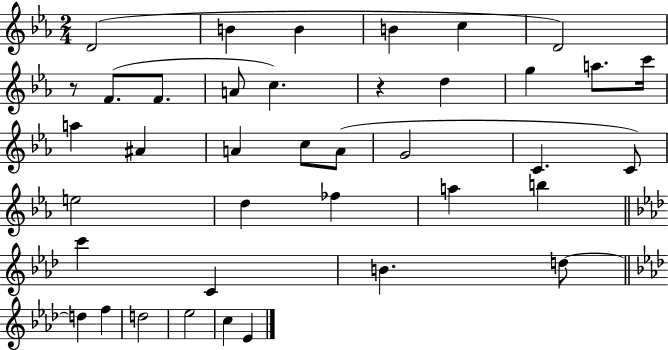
{
  \clef treble
  \numericTimeSignature
  \time 2/4
  \key ees \major
  d'2( | b'4 b'4 | b'4 c''4 | d'2) | \break r8 f'8.( f'8. | a'8 c''4.) | r4 d''4 | g''4 a''8. c'''16 | \break a''4 ais'4 | a'4 c''8 a'8( | g'2 | c'4. c'8) | \break e''2 | d''4 fes''4 | a''4 b''4 | \bar "||" \break \key f \minor c'''4 c'4 | b'4. d''8~ | \bar "||" \break \key f \minor d''4 f''4 | d''2 | ees''2 | c''4 ees'4 | \break \bar "|."
}